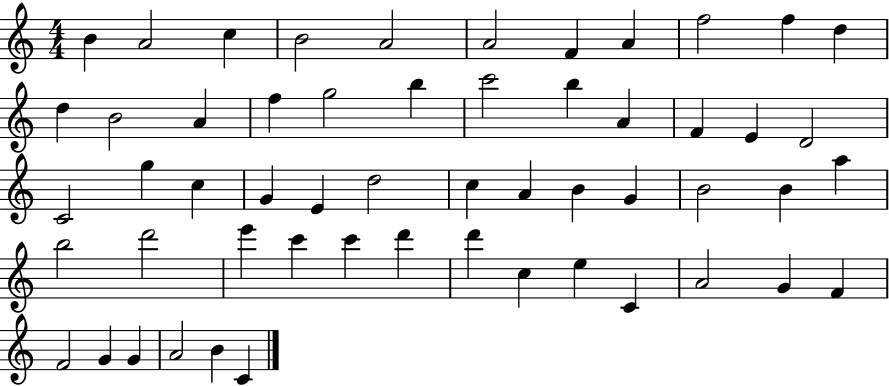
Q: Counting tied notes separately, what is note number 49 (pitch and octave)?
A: F4